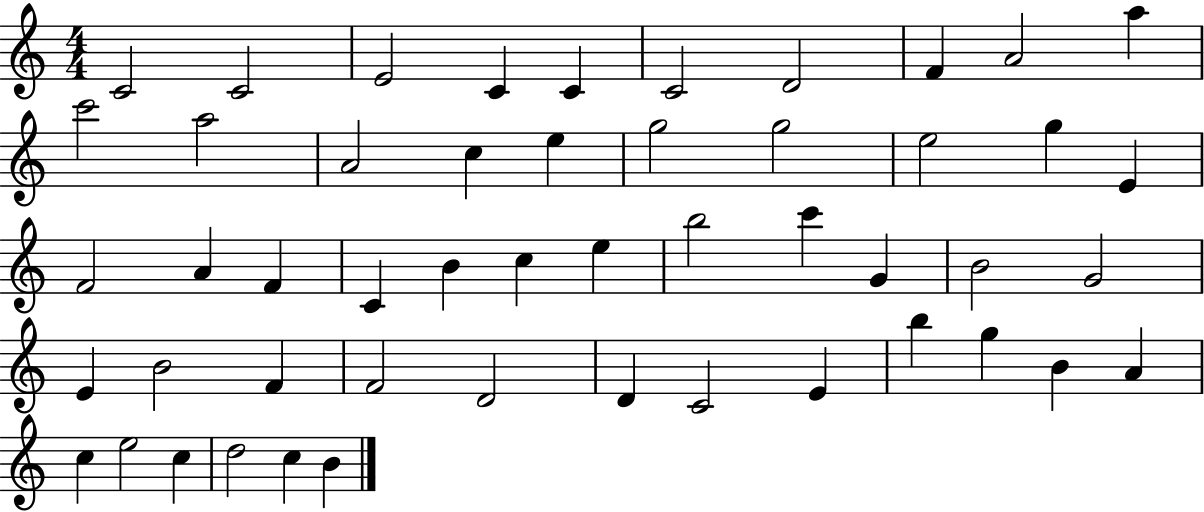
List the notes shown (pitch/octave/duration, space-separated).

C4/h C4/h E4/h C4/q C4/q C4/h D4/h F4/q A4/h A5/q C6/h A5/h A4/h C5/q E5/q G5/h G5/h E5/h G5/q E4/q F4/h A4/q F4/q C4/q B4/q C5/q E5/q B5/h C6/q G4/q B4/h G4/h E4/q B4/h F4/q F4/h D4/h D4/q C4/h E4/q B5/q G5/q B4/q A4/q C5/q E5/h C5/q D5/h C5/q B4/q